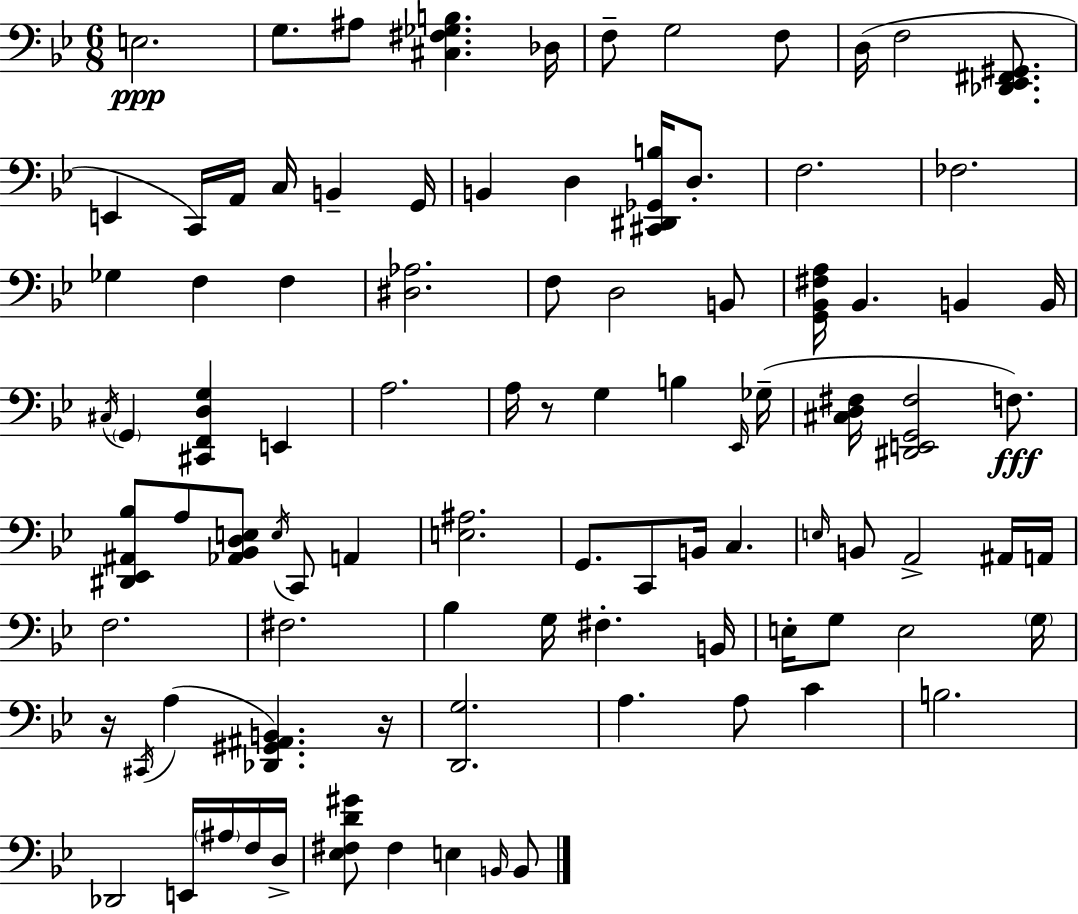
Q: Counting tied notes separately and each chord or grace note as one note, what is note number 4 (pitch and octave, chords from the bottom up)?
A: [C#3,F#3,Gb3,B3]